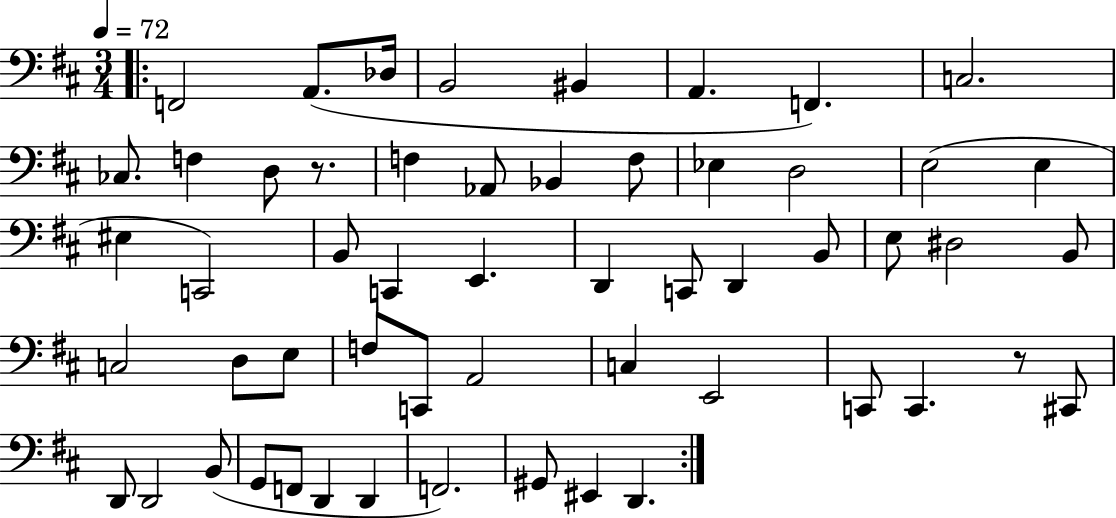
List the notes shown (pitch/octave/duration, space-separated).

F2/h A2/e. Db3/s B2/h B#2/q A2/q. F2/q. C3/h. Cb3/e. F3/q D3/e R/e. F3/q Ab2/e Bb2/q F3/e Eb3/q D3/h E3/h E3/q E#3/q C2/h B2/e C2/q E2/q. D2/q C2/e D2/q B2/e E3/e D#3/h B2/e C3/h D3/e E3/e F3/e C2/e A2/h C3/q E2/h C2/e C2/q. R/e C#2/e D2/e D2/h B2/e G2/e F2/e D2/q D2/q F2/h. G#2/e E#2/q D2/q.